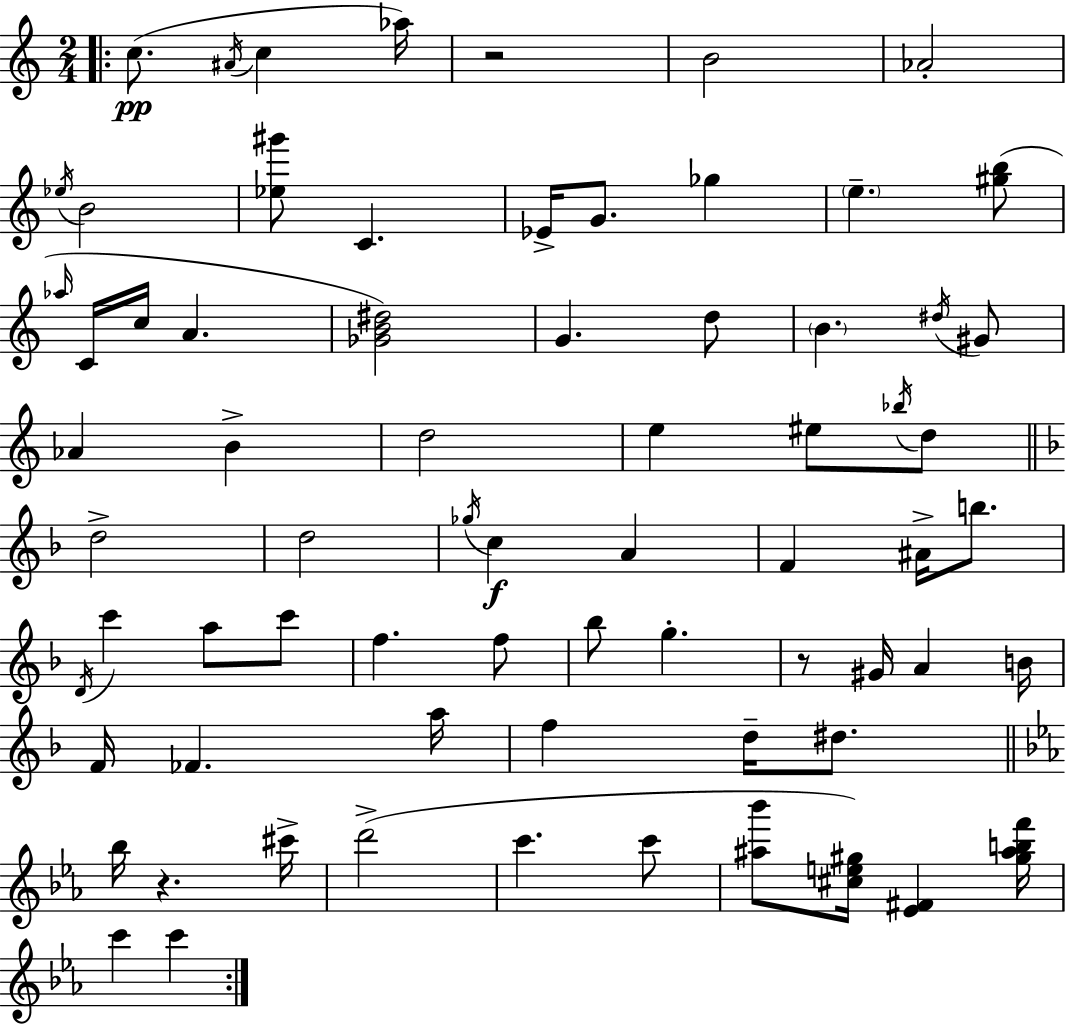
X:1
T:
M:2/4
L:1/8
K:Am
|: (!pp!c3/2 {/^A/2} c2 _a/2) | z4 | B4 | ._A4 |
{/_e/2} B4 | [_e^g'] C3 | !accent!_E/2 G3/2 _g2 | !tenuto!e3 ([^gb] |
{_a/2} C/2 c/2 =A3 | [_GB^d]4) | G3 d | B3 {/^d/2} ^G |
_A2 !accent!B2 | d4 | e2 ^e {/_b/2} d ||
K:F
!accent!d4 | d4 | {/_g/2} !f!c2 A2 | F2 !accent!^A/2 =b3/2 |
{/D/2} c'2 a c' | f3 f | b .g3 | z ^G/2 A2 =B/2 |
F/2 _F3 a/2 | f2 !tenuto!d/2 ^d3/2 ||
K:Eb
b/2 z3 !accent!^c'/2 | (!accent!d'4 | c'3 c' | [^ab'] [^c=e^g]/2) [_E^F]2 [^g^a=b=f']/2 |
c'2 c'2 :|